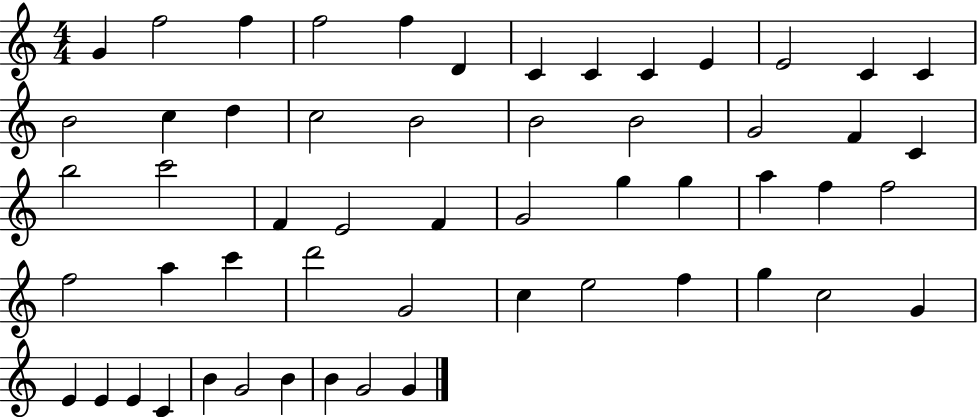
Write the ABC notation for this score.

X:1
T:
M:4/4
L:1/8
K:C
G2 f4 f2 | f4 f2 D2 | C2 C2 C2 E2 | E4 C2 C2 |
B4 c2 d2 | c4 B4 | B4 B4 | G4 F2 C2 |
b4 c'4 | F2 E4 F2 | G4 g2 g2 | a2 f2 f4 |
f4 a2 c'2 | d'4 G4 | c2 e4 f2 | g2 c4 G2 |
E2 E2 E2 C2 | B2 G4 B2 | B2 G4 G2 |]